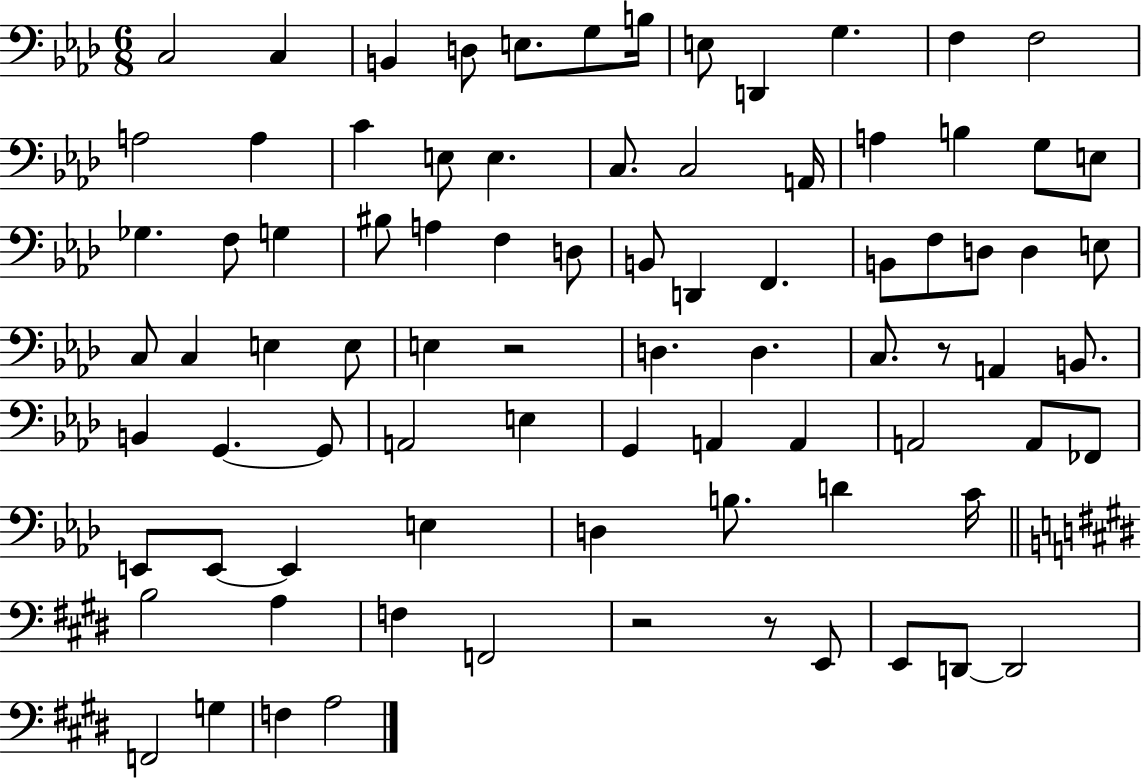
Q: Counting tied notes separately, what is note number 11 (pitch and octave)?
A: F3